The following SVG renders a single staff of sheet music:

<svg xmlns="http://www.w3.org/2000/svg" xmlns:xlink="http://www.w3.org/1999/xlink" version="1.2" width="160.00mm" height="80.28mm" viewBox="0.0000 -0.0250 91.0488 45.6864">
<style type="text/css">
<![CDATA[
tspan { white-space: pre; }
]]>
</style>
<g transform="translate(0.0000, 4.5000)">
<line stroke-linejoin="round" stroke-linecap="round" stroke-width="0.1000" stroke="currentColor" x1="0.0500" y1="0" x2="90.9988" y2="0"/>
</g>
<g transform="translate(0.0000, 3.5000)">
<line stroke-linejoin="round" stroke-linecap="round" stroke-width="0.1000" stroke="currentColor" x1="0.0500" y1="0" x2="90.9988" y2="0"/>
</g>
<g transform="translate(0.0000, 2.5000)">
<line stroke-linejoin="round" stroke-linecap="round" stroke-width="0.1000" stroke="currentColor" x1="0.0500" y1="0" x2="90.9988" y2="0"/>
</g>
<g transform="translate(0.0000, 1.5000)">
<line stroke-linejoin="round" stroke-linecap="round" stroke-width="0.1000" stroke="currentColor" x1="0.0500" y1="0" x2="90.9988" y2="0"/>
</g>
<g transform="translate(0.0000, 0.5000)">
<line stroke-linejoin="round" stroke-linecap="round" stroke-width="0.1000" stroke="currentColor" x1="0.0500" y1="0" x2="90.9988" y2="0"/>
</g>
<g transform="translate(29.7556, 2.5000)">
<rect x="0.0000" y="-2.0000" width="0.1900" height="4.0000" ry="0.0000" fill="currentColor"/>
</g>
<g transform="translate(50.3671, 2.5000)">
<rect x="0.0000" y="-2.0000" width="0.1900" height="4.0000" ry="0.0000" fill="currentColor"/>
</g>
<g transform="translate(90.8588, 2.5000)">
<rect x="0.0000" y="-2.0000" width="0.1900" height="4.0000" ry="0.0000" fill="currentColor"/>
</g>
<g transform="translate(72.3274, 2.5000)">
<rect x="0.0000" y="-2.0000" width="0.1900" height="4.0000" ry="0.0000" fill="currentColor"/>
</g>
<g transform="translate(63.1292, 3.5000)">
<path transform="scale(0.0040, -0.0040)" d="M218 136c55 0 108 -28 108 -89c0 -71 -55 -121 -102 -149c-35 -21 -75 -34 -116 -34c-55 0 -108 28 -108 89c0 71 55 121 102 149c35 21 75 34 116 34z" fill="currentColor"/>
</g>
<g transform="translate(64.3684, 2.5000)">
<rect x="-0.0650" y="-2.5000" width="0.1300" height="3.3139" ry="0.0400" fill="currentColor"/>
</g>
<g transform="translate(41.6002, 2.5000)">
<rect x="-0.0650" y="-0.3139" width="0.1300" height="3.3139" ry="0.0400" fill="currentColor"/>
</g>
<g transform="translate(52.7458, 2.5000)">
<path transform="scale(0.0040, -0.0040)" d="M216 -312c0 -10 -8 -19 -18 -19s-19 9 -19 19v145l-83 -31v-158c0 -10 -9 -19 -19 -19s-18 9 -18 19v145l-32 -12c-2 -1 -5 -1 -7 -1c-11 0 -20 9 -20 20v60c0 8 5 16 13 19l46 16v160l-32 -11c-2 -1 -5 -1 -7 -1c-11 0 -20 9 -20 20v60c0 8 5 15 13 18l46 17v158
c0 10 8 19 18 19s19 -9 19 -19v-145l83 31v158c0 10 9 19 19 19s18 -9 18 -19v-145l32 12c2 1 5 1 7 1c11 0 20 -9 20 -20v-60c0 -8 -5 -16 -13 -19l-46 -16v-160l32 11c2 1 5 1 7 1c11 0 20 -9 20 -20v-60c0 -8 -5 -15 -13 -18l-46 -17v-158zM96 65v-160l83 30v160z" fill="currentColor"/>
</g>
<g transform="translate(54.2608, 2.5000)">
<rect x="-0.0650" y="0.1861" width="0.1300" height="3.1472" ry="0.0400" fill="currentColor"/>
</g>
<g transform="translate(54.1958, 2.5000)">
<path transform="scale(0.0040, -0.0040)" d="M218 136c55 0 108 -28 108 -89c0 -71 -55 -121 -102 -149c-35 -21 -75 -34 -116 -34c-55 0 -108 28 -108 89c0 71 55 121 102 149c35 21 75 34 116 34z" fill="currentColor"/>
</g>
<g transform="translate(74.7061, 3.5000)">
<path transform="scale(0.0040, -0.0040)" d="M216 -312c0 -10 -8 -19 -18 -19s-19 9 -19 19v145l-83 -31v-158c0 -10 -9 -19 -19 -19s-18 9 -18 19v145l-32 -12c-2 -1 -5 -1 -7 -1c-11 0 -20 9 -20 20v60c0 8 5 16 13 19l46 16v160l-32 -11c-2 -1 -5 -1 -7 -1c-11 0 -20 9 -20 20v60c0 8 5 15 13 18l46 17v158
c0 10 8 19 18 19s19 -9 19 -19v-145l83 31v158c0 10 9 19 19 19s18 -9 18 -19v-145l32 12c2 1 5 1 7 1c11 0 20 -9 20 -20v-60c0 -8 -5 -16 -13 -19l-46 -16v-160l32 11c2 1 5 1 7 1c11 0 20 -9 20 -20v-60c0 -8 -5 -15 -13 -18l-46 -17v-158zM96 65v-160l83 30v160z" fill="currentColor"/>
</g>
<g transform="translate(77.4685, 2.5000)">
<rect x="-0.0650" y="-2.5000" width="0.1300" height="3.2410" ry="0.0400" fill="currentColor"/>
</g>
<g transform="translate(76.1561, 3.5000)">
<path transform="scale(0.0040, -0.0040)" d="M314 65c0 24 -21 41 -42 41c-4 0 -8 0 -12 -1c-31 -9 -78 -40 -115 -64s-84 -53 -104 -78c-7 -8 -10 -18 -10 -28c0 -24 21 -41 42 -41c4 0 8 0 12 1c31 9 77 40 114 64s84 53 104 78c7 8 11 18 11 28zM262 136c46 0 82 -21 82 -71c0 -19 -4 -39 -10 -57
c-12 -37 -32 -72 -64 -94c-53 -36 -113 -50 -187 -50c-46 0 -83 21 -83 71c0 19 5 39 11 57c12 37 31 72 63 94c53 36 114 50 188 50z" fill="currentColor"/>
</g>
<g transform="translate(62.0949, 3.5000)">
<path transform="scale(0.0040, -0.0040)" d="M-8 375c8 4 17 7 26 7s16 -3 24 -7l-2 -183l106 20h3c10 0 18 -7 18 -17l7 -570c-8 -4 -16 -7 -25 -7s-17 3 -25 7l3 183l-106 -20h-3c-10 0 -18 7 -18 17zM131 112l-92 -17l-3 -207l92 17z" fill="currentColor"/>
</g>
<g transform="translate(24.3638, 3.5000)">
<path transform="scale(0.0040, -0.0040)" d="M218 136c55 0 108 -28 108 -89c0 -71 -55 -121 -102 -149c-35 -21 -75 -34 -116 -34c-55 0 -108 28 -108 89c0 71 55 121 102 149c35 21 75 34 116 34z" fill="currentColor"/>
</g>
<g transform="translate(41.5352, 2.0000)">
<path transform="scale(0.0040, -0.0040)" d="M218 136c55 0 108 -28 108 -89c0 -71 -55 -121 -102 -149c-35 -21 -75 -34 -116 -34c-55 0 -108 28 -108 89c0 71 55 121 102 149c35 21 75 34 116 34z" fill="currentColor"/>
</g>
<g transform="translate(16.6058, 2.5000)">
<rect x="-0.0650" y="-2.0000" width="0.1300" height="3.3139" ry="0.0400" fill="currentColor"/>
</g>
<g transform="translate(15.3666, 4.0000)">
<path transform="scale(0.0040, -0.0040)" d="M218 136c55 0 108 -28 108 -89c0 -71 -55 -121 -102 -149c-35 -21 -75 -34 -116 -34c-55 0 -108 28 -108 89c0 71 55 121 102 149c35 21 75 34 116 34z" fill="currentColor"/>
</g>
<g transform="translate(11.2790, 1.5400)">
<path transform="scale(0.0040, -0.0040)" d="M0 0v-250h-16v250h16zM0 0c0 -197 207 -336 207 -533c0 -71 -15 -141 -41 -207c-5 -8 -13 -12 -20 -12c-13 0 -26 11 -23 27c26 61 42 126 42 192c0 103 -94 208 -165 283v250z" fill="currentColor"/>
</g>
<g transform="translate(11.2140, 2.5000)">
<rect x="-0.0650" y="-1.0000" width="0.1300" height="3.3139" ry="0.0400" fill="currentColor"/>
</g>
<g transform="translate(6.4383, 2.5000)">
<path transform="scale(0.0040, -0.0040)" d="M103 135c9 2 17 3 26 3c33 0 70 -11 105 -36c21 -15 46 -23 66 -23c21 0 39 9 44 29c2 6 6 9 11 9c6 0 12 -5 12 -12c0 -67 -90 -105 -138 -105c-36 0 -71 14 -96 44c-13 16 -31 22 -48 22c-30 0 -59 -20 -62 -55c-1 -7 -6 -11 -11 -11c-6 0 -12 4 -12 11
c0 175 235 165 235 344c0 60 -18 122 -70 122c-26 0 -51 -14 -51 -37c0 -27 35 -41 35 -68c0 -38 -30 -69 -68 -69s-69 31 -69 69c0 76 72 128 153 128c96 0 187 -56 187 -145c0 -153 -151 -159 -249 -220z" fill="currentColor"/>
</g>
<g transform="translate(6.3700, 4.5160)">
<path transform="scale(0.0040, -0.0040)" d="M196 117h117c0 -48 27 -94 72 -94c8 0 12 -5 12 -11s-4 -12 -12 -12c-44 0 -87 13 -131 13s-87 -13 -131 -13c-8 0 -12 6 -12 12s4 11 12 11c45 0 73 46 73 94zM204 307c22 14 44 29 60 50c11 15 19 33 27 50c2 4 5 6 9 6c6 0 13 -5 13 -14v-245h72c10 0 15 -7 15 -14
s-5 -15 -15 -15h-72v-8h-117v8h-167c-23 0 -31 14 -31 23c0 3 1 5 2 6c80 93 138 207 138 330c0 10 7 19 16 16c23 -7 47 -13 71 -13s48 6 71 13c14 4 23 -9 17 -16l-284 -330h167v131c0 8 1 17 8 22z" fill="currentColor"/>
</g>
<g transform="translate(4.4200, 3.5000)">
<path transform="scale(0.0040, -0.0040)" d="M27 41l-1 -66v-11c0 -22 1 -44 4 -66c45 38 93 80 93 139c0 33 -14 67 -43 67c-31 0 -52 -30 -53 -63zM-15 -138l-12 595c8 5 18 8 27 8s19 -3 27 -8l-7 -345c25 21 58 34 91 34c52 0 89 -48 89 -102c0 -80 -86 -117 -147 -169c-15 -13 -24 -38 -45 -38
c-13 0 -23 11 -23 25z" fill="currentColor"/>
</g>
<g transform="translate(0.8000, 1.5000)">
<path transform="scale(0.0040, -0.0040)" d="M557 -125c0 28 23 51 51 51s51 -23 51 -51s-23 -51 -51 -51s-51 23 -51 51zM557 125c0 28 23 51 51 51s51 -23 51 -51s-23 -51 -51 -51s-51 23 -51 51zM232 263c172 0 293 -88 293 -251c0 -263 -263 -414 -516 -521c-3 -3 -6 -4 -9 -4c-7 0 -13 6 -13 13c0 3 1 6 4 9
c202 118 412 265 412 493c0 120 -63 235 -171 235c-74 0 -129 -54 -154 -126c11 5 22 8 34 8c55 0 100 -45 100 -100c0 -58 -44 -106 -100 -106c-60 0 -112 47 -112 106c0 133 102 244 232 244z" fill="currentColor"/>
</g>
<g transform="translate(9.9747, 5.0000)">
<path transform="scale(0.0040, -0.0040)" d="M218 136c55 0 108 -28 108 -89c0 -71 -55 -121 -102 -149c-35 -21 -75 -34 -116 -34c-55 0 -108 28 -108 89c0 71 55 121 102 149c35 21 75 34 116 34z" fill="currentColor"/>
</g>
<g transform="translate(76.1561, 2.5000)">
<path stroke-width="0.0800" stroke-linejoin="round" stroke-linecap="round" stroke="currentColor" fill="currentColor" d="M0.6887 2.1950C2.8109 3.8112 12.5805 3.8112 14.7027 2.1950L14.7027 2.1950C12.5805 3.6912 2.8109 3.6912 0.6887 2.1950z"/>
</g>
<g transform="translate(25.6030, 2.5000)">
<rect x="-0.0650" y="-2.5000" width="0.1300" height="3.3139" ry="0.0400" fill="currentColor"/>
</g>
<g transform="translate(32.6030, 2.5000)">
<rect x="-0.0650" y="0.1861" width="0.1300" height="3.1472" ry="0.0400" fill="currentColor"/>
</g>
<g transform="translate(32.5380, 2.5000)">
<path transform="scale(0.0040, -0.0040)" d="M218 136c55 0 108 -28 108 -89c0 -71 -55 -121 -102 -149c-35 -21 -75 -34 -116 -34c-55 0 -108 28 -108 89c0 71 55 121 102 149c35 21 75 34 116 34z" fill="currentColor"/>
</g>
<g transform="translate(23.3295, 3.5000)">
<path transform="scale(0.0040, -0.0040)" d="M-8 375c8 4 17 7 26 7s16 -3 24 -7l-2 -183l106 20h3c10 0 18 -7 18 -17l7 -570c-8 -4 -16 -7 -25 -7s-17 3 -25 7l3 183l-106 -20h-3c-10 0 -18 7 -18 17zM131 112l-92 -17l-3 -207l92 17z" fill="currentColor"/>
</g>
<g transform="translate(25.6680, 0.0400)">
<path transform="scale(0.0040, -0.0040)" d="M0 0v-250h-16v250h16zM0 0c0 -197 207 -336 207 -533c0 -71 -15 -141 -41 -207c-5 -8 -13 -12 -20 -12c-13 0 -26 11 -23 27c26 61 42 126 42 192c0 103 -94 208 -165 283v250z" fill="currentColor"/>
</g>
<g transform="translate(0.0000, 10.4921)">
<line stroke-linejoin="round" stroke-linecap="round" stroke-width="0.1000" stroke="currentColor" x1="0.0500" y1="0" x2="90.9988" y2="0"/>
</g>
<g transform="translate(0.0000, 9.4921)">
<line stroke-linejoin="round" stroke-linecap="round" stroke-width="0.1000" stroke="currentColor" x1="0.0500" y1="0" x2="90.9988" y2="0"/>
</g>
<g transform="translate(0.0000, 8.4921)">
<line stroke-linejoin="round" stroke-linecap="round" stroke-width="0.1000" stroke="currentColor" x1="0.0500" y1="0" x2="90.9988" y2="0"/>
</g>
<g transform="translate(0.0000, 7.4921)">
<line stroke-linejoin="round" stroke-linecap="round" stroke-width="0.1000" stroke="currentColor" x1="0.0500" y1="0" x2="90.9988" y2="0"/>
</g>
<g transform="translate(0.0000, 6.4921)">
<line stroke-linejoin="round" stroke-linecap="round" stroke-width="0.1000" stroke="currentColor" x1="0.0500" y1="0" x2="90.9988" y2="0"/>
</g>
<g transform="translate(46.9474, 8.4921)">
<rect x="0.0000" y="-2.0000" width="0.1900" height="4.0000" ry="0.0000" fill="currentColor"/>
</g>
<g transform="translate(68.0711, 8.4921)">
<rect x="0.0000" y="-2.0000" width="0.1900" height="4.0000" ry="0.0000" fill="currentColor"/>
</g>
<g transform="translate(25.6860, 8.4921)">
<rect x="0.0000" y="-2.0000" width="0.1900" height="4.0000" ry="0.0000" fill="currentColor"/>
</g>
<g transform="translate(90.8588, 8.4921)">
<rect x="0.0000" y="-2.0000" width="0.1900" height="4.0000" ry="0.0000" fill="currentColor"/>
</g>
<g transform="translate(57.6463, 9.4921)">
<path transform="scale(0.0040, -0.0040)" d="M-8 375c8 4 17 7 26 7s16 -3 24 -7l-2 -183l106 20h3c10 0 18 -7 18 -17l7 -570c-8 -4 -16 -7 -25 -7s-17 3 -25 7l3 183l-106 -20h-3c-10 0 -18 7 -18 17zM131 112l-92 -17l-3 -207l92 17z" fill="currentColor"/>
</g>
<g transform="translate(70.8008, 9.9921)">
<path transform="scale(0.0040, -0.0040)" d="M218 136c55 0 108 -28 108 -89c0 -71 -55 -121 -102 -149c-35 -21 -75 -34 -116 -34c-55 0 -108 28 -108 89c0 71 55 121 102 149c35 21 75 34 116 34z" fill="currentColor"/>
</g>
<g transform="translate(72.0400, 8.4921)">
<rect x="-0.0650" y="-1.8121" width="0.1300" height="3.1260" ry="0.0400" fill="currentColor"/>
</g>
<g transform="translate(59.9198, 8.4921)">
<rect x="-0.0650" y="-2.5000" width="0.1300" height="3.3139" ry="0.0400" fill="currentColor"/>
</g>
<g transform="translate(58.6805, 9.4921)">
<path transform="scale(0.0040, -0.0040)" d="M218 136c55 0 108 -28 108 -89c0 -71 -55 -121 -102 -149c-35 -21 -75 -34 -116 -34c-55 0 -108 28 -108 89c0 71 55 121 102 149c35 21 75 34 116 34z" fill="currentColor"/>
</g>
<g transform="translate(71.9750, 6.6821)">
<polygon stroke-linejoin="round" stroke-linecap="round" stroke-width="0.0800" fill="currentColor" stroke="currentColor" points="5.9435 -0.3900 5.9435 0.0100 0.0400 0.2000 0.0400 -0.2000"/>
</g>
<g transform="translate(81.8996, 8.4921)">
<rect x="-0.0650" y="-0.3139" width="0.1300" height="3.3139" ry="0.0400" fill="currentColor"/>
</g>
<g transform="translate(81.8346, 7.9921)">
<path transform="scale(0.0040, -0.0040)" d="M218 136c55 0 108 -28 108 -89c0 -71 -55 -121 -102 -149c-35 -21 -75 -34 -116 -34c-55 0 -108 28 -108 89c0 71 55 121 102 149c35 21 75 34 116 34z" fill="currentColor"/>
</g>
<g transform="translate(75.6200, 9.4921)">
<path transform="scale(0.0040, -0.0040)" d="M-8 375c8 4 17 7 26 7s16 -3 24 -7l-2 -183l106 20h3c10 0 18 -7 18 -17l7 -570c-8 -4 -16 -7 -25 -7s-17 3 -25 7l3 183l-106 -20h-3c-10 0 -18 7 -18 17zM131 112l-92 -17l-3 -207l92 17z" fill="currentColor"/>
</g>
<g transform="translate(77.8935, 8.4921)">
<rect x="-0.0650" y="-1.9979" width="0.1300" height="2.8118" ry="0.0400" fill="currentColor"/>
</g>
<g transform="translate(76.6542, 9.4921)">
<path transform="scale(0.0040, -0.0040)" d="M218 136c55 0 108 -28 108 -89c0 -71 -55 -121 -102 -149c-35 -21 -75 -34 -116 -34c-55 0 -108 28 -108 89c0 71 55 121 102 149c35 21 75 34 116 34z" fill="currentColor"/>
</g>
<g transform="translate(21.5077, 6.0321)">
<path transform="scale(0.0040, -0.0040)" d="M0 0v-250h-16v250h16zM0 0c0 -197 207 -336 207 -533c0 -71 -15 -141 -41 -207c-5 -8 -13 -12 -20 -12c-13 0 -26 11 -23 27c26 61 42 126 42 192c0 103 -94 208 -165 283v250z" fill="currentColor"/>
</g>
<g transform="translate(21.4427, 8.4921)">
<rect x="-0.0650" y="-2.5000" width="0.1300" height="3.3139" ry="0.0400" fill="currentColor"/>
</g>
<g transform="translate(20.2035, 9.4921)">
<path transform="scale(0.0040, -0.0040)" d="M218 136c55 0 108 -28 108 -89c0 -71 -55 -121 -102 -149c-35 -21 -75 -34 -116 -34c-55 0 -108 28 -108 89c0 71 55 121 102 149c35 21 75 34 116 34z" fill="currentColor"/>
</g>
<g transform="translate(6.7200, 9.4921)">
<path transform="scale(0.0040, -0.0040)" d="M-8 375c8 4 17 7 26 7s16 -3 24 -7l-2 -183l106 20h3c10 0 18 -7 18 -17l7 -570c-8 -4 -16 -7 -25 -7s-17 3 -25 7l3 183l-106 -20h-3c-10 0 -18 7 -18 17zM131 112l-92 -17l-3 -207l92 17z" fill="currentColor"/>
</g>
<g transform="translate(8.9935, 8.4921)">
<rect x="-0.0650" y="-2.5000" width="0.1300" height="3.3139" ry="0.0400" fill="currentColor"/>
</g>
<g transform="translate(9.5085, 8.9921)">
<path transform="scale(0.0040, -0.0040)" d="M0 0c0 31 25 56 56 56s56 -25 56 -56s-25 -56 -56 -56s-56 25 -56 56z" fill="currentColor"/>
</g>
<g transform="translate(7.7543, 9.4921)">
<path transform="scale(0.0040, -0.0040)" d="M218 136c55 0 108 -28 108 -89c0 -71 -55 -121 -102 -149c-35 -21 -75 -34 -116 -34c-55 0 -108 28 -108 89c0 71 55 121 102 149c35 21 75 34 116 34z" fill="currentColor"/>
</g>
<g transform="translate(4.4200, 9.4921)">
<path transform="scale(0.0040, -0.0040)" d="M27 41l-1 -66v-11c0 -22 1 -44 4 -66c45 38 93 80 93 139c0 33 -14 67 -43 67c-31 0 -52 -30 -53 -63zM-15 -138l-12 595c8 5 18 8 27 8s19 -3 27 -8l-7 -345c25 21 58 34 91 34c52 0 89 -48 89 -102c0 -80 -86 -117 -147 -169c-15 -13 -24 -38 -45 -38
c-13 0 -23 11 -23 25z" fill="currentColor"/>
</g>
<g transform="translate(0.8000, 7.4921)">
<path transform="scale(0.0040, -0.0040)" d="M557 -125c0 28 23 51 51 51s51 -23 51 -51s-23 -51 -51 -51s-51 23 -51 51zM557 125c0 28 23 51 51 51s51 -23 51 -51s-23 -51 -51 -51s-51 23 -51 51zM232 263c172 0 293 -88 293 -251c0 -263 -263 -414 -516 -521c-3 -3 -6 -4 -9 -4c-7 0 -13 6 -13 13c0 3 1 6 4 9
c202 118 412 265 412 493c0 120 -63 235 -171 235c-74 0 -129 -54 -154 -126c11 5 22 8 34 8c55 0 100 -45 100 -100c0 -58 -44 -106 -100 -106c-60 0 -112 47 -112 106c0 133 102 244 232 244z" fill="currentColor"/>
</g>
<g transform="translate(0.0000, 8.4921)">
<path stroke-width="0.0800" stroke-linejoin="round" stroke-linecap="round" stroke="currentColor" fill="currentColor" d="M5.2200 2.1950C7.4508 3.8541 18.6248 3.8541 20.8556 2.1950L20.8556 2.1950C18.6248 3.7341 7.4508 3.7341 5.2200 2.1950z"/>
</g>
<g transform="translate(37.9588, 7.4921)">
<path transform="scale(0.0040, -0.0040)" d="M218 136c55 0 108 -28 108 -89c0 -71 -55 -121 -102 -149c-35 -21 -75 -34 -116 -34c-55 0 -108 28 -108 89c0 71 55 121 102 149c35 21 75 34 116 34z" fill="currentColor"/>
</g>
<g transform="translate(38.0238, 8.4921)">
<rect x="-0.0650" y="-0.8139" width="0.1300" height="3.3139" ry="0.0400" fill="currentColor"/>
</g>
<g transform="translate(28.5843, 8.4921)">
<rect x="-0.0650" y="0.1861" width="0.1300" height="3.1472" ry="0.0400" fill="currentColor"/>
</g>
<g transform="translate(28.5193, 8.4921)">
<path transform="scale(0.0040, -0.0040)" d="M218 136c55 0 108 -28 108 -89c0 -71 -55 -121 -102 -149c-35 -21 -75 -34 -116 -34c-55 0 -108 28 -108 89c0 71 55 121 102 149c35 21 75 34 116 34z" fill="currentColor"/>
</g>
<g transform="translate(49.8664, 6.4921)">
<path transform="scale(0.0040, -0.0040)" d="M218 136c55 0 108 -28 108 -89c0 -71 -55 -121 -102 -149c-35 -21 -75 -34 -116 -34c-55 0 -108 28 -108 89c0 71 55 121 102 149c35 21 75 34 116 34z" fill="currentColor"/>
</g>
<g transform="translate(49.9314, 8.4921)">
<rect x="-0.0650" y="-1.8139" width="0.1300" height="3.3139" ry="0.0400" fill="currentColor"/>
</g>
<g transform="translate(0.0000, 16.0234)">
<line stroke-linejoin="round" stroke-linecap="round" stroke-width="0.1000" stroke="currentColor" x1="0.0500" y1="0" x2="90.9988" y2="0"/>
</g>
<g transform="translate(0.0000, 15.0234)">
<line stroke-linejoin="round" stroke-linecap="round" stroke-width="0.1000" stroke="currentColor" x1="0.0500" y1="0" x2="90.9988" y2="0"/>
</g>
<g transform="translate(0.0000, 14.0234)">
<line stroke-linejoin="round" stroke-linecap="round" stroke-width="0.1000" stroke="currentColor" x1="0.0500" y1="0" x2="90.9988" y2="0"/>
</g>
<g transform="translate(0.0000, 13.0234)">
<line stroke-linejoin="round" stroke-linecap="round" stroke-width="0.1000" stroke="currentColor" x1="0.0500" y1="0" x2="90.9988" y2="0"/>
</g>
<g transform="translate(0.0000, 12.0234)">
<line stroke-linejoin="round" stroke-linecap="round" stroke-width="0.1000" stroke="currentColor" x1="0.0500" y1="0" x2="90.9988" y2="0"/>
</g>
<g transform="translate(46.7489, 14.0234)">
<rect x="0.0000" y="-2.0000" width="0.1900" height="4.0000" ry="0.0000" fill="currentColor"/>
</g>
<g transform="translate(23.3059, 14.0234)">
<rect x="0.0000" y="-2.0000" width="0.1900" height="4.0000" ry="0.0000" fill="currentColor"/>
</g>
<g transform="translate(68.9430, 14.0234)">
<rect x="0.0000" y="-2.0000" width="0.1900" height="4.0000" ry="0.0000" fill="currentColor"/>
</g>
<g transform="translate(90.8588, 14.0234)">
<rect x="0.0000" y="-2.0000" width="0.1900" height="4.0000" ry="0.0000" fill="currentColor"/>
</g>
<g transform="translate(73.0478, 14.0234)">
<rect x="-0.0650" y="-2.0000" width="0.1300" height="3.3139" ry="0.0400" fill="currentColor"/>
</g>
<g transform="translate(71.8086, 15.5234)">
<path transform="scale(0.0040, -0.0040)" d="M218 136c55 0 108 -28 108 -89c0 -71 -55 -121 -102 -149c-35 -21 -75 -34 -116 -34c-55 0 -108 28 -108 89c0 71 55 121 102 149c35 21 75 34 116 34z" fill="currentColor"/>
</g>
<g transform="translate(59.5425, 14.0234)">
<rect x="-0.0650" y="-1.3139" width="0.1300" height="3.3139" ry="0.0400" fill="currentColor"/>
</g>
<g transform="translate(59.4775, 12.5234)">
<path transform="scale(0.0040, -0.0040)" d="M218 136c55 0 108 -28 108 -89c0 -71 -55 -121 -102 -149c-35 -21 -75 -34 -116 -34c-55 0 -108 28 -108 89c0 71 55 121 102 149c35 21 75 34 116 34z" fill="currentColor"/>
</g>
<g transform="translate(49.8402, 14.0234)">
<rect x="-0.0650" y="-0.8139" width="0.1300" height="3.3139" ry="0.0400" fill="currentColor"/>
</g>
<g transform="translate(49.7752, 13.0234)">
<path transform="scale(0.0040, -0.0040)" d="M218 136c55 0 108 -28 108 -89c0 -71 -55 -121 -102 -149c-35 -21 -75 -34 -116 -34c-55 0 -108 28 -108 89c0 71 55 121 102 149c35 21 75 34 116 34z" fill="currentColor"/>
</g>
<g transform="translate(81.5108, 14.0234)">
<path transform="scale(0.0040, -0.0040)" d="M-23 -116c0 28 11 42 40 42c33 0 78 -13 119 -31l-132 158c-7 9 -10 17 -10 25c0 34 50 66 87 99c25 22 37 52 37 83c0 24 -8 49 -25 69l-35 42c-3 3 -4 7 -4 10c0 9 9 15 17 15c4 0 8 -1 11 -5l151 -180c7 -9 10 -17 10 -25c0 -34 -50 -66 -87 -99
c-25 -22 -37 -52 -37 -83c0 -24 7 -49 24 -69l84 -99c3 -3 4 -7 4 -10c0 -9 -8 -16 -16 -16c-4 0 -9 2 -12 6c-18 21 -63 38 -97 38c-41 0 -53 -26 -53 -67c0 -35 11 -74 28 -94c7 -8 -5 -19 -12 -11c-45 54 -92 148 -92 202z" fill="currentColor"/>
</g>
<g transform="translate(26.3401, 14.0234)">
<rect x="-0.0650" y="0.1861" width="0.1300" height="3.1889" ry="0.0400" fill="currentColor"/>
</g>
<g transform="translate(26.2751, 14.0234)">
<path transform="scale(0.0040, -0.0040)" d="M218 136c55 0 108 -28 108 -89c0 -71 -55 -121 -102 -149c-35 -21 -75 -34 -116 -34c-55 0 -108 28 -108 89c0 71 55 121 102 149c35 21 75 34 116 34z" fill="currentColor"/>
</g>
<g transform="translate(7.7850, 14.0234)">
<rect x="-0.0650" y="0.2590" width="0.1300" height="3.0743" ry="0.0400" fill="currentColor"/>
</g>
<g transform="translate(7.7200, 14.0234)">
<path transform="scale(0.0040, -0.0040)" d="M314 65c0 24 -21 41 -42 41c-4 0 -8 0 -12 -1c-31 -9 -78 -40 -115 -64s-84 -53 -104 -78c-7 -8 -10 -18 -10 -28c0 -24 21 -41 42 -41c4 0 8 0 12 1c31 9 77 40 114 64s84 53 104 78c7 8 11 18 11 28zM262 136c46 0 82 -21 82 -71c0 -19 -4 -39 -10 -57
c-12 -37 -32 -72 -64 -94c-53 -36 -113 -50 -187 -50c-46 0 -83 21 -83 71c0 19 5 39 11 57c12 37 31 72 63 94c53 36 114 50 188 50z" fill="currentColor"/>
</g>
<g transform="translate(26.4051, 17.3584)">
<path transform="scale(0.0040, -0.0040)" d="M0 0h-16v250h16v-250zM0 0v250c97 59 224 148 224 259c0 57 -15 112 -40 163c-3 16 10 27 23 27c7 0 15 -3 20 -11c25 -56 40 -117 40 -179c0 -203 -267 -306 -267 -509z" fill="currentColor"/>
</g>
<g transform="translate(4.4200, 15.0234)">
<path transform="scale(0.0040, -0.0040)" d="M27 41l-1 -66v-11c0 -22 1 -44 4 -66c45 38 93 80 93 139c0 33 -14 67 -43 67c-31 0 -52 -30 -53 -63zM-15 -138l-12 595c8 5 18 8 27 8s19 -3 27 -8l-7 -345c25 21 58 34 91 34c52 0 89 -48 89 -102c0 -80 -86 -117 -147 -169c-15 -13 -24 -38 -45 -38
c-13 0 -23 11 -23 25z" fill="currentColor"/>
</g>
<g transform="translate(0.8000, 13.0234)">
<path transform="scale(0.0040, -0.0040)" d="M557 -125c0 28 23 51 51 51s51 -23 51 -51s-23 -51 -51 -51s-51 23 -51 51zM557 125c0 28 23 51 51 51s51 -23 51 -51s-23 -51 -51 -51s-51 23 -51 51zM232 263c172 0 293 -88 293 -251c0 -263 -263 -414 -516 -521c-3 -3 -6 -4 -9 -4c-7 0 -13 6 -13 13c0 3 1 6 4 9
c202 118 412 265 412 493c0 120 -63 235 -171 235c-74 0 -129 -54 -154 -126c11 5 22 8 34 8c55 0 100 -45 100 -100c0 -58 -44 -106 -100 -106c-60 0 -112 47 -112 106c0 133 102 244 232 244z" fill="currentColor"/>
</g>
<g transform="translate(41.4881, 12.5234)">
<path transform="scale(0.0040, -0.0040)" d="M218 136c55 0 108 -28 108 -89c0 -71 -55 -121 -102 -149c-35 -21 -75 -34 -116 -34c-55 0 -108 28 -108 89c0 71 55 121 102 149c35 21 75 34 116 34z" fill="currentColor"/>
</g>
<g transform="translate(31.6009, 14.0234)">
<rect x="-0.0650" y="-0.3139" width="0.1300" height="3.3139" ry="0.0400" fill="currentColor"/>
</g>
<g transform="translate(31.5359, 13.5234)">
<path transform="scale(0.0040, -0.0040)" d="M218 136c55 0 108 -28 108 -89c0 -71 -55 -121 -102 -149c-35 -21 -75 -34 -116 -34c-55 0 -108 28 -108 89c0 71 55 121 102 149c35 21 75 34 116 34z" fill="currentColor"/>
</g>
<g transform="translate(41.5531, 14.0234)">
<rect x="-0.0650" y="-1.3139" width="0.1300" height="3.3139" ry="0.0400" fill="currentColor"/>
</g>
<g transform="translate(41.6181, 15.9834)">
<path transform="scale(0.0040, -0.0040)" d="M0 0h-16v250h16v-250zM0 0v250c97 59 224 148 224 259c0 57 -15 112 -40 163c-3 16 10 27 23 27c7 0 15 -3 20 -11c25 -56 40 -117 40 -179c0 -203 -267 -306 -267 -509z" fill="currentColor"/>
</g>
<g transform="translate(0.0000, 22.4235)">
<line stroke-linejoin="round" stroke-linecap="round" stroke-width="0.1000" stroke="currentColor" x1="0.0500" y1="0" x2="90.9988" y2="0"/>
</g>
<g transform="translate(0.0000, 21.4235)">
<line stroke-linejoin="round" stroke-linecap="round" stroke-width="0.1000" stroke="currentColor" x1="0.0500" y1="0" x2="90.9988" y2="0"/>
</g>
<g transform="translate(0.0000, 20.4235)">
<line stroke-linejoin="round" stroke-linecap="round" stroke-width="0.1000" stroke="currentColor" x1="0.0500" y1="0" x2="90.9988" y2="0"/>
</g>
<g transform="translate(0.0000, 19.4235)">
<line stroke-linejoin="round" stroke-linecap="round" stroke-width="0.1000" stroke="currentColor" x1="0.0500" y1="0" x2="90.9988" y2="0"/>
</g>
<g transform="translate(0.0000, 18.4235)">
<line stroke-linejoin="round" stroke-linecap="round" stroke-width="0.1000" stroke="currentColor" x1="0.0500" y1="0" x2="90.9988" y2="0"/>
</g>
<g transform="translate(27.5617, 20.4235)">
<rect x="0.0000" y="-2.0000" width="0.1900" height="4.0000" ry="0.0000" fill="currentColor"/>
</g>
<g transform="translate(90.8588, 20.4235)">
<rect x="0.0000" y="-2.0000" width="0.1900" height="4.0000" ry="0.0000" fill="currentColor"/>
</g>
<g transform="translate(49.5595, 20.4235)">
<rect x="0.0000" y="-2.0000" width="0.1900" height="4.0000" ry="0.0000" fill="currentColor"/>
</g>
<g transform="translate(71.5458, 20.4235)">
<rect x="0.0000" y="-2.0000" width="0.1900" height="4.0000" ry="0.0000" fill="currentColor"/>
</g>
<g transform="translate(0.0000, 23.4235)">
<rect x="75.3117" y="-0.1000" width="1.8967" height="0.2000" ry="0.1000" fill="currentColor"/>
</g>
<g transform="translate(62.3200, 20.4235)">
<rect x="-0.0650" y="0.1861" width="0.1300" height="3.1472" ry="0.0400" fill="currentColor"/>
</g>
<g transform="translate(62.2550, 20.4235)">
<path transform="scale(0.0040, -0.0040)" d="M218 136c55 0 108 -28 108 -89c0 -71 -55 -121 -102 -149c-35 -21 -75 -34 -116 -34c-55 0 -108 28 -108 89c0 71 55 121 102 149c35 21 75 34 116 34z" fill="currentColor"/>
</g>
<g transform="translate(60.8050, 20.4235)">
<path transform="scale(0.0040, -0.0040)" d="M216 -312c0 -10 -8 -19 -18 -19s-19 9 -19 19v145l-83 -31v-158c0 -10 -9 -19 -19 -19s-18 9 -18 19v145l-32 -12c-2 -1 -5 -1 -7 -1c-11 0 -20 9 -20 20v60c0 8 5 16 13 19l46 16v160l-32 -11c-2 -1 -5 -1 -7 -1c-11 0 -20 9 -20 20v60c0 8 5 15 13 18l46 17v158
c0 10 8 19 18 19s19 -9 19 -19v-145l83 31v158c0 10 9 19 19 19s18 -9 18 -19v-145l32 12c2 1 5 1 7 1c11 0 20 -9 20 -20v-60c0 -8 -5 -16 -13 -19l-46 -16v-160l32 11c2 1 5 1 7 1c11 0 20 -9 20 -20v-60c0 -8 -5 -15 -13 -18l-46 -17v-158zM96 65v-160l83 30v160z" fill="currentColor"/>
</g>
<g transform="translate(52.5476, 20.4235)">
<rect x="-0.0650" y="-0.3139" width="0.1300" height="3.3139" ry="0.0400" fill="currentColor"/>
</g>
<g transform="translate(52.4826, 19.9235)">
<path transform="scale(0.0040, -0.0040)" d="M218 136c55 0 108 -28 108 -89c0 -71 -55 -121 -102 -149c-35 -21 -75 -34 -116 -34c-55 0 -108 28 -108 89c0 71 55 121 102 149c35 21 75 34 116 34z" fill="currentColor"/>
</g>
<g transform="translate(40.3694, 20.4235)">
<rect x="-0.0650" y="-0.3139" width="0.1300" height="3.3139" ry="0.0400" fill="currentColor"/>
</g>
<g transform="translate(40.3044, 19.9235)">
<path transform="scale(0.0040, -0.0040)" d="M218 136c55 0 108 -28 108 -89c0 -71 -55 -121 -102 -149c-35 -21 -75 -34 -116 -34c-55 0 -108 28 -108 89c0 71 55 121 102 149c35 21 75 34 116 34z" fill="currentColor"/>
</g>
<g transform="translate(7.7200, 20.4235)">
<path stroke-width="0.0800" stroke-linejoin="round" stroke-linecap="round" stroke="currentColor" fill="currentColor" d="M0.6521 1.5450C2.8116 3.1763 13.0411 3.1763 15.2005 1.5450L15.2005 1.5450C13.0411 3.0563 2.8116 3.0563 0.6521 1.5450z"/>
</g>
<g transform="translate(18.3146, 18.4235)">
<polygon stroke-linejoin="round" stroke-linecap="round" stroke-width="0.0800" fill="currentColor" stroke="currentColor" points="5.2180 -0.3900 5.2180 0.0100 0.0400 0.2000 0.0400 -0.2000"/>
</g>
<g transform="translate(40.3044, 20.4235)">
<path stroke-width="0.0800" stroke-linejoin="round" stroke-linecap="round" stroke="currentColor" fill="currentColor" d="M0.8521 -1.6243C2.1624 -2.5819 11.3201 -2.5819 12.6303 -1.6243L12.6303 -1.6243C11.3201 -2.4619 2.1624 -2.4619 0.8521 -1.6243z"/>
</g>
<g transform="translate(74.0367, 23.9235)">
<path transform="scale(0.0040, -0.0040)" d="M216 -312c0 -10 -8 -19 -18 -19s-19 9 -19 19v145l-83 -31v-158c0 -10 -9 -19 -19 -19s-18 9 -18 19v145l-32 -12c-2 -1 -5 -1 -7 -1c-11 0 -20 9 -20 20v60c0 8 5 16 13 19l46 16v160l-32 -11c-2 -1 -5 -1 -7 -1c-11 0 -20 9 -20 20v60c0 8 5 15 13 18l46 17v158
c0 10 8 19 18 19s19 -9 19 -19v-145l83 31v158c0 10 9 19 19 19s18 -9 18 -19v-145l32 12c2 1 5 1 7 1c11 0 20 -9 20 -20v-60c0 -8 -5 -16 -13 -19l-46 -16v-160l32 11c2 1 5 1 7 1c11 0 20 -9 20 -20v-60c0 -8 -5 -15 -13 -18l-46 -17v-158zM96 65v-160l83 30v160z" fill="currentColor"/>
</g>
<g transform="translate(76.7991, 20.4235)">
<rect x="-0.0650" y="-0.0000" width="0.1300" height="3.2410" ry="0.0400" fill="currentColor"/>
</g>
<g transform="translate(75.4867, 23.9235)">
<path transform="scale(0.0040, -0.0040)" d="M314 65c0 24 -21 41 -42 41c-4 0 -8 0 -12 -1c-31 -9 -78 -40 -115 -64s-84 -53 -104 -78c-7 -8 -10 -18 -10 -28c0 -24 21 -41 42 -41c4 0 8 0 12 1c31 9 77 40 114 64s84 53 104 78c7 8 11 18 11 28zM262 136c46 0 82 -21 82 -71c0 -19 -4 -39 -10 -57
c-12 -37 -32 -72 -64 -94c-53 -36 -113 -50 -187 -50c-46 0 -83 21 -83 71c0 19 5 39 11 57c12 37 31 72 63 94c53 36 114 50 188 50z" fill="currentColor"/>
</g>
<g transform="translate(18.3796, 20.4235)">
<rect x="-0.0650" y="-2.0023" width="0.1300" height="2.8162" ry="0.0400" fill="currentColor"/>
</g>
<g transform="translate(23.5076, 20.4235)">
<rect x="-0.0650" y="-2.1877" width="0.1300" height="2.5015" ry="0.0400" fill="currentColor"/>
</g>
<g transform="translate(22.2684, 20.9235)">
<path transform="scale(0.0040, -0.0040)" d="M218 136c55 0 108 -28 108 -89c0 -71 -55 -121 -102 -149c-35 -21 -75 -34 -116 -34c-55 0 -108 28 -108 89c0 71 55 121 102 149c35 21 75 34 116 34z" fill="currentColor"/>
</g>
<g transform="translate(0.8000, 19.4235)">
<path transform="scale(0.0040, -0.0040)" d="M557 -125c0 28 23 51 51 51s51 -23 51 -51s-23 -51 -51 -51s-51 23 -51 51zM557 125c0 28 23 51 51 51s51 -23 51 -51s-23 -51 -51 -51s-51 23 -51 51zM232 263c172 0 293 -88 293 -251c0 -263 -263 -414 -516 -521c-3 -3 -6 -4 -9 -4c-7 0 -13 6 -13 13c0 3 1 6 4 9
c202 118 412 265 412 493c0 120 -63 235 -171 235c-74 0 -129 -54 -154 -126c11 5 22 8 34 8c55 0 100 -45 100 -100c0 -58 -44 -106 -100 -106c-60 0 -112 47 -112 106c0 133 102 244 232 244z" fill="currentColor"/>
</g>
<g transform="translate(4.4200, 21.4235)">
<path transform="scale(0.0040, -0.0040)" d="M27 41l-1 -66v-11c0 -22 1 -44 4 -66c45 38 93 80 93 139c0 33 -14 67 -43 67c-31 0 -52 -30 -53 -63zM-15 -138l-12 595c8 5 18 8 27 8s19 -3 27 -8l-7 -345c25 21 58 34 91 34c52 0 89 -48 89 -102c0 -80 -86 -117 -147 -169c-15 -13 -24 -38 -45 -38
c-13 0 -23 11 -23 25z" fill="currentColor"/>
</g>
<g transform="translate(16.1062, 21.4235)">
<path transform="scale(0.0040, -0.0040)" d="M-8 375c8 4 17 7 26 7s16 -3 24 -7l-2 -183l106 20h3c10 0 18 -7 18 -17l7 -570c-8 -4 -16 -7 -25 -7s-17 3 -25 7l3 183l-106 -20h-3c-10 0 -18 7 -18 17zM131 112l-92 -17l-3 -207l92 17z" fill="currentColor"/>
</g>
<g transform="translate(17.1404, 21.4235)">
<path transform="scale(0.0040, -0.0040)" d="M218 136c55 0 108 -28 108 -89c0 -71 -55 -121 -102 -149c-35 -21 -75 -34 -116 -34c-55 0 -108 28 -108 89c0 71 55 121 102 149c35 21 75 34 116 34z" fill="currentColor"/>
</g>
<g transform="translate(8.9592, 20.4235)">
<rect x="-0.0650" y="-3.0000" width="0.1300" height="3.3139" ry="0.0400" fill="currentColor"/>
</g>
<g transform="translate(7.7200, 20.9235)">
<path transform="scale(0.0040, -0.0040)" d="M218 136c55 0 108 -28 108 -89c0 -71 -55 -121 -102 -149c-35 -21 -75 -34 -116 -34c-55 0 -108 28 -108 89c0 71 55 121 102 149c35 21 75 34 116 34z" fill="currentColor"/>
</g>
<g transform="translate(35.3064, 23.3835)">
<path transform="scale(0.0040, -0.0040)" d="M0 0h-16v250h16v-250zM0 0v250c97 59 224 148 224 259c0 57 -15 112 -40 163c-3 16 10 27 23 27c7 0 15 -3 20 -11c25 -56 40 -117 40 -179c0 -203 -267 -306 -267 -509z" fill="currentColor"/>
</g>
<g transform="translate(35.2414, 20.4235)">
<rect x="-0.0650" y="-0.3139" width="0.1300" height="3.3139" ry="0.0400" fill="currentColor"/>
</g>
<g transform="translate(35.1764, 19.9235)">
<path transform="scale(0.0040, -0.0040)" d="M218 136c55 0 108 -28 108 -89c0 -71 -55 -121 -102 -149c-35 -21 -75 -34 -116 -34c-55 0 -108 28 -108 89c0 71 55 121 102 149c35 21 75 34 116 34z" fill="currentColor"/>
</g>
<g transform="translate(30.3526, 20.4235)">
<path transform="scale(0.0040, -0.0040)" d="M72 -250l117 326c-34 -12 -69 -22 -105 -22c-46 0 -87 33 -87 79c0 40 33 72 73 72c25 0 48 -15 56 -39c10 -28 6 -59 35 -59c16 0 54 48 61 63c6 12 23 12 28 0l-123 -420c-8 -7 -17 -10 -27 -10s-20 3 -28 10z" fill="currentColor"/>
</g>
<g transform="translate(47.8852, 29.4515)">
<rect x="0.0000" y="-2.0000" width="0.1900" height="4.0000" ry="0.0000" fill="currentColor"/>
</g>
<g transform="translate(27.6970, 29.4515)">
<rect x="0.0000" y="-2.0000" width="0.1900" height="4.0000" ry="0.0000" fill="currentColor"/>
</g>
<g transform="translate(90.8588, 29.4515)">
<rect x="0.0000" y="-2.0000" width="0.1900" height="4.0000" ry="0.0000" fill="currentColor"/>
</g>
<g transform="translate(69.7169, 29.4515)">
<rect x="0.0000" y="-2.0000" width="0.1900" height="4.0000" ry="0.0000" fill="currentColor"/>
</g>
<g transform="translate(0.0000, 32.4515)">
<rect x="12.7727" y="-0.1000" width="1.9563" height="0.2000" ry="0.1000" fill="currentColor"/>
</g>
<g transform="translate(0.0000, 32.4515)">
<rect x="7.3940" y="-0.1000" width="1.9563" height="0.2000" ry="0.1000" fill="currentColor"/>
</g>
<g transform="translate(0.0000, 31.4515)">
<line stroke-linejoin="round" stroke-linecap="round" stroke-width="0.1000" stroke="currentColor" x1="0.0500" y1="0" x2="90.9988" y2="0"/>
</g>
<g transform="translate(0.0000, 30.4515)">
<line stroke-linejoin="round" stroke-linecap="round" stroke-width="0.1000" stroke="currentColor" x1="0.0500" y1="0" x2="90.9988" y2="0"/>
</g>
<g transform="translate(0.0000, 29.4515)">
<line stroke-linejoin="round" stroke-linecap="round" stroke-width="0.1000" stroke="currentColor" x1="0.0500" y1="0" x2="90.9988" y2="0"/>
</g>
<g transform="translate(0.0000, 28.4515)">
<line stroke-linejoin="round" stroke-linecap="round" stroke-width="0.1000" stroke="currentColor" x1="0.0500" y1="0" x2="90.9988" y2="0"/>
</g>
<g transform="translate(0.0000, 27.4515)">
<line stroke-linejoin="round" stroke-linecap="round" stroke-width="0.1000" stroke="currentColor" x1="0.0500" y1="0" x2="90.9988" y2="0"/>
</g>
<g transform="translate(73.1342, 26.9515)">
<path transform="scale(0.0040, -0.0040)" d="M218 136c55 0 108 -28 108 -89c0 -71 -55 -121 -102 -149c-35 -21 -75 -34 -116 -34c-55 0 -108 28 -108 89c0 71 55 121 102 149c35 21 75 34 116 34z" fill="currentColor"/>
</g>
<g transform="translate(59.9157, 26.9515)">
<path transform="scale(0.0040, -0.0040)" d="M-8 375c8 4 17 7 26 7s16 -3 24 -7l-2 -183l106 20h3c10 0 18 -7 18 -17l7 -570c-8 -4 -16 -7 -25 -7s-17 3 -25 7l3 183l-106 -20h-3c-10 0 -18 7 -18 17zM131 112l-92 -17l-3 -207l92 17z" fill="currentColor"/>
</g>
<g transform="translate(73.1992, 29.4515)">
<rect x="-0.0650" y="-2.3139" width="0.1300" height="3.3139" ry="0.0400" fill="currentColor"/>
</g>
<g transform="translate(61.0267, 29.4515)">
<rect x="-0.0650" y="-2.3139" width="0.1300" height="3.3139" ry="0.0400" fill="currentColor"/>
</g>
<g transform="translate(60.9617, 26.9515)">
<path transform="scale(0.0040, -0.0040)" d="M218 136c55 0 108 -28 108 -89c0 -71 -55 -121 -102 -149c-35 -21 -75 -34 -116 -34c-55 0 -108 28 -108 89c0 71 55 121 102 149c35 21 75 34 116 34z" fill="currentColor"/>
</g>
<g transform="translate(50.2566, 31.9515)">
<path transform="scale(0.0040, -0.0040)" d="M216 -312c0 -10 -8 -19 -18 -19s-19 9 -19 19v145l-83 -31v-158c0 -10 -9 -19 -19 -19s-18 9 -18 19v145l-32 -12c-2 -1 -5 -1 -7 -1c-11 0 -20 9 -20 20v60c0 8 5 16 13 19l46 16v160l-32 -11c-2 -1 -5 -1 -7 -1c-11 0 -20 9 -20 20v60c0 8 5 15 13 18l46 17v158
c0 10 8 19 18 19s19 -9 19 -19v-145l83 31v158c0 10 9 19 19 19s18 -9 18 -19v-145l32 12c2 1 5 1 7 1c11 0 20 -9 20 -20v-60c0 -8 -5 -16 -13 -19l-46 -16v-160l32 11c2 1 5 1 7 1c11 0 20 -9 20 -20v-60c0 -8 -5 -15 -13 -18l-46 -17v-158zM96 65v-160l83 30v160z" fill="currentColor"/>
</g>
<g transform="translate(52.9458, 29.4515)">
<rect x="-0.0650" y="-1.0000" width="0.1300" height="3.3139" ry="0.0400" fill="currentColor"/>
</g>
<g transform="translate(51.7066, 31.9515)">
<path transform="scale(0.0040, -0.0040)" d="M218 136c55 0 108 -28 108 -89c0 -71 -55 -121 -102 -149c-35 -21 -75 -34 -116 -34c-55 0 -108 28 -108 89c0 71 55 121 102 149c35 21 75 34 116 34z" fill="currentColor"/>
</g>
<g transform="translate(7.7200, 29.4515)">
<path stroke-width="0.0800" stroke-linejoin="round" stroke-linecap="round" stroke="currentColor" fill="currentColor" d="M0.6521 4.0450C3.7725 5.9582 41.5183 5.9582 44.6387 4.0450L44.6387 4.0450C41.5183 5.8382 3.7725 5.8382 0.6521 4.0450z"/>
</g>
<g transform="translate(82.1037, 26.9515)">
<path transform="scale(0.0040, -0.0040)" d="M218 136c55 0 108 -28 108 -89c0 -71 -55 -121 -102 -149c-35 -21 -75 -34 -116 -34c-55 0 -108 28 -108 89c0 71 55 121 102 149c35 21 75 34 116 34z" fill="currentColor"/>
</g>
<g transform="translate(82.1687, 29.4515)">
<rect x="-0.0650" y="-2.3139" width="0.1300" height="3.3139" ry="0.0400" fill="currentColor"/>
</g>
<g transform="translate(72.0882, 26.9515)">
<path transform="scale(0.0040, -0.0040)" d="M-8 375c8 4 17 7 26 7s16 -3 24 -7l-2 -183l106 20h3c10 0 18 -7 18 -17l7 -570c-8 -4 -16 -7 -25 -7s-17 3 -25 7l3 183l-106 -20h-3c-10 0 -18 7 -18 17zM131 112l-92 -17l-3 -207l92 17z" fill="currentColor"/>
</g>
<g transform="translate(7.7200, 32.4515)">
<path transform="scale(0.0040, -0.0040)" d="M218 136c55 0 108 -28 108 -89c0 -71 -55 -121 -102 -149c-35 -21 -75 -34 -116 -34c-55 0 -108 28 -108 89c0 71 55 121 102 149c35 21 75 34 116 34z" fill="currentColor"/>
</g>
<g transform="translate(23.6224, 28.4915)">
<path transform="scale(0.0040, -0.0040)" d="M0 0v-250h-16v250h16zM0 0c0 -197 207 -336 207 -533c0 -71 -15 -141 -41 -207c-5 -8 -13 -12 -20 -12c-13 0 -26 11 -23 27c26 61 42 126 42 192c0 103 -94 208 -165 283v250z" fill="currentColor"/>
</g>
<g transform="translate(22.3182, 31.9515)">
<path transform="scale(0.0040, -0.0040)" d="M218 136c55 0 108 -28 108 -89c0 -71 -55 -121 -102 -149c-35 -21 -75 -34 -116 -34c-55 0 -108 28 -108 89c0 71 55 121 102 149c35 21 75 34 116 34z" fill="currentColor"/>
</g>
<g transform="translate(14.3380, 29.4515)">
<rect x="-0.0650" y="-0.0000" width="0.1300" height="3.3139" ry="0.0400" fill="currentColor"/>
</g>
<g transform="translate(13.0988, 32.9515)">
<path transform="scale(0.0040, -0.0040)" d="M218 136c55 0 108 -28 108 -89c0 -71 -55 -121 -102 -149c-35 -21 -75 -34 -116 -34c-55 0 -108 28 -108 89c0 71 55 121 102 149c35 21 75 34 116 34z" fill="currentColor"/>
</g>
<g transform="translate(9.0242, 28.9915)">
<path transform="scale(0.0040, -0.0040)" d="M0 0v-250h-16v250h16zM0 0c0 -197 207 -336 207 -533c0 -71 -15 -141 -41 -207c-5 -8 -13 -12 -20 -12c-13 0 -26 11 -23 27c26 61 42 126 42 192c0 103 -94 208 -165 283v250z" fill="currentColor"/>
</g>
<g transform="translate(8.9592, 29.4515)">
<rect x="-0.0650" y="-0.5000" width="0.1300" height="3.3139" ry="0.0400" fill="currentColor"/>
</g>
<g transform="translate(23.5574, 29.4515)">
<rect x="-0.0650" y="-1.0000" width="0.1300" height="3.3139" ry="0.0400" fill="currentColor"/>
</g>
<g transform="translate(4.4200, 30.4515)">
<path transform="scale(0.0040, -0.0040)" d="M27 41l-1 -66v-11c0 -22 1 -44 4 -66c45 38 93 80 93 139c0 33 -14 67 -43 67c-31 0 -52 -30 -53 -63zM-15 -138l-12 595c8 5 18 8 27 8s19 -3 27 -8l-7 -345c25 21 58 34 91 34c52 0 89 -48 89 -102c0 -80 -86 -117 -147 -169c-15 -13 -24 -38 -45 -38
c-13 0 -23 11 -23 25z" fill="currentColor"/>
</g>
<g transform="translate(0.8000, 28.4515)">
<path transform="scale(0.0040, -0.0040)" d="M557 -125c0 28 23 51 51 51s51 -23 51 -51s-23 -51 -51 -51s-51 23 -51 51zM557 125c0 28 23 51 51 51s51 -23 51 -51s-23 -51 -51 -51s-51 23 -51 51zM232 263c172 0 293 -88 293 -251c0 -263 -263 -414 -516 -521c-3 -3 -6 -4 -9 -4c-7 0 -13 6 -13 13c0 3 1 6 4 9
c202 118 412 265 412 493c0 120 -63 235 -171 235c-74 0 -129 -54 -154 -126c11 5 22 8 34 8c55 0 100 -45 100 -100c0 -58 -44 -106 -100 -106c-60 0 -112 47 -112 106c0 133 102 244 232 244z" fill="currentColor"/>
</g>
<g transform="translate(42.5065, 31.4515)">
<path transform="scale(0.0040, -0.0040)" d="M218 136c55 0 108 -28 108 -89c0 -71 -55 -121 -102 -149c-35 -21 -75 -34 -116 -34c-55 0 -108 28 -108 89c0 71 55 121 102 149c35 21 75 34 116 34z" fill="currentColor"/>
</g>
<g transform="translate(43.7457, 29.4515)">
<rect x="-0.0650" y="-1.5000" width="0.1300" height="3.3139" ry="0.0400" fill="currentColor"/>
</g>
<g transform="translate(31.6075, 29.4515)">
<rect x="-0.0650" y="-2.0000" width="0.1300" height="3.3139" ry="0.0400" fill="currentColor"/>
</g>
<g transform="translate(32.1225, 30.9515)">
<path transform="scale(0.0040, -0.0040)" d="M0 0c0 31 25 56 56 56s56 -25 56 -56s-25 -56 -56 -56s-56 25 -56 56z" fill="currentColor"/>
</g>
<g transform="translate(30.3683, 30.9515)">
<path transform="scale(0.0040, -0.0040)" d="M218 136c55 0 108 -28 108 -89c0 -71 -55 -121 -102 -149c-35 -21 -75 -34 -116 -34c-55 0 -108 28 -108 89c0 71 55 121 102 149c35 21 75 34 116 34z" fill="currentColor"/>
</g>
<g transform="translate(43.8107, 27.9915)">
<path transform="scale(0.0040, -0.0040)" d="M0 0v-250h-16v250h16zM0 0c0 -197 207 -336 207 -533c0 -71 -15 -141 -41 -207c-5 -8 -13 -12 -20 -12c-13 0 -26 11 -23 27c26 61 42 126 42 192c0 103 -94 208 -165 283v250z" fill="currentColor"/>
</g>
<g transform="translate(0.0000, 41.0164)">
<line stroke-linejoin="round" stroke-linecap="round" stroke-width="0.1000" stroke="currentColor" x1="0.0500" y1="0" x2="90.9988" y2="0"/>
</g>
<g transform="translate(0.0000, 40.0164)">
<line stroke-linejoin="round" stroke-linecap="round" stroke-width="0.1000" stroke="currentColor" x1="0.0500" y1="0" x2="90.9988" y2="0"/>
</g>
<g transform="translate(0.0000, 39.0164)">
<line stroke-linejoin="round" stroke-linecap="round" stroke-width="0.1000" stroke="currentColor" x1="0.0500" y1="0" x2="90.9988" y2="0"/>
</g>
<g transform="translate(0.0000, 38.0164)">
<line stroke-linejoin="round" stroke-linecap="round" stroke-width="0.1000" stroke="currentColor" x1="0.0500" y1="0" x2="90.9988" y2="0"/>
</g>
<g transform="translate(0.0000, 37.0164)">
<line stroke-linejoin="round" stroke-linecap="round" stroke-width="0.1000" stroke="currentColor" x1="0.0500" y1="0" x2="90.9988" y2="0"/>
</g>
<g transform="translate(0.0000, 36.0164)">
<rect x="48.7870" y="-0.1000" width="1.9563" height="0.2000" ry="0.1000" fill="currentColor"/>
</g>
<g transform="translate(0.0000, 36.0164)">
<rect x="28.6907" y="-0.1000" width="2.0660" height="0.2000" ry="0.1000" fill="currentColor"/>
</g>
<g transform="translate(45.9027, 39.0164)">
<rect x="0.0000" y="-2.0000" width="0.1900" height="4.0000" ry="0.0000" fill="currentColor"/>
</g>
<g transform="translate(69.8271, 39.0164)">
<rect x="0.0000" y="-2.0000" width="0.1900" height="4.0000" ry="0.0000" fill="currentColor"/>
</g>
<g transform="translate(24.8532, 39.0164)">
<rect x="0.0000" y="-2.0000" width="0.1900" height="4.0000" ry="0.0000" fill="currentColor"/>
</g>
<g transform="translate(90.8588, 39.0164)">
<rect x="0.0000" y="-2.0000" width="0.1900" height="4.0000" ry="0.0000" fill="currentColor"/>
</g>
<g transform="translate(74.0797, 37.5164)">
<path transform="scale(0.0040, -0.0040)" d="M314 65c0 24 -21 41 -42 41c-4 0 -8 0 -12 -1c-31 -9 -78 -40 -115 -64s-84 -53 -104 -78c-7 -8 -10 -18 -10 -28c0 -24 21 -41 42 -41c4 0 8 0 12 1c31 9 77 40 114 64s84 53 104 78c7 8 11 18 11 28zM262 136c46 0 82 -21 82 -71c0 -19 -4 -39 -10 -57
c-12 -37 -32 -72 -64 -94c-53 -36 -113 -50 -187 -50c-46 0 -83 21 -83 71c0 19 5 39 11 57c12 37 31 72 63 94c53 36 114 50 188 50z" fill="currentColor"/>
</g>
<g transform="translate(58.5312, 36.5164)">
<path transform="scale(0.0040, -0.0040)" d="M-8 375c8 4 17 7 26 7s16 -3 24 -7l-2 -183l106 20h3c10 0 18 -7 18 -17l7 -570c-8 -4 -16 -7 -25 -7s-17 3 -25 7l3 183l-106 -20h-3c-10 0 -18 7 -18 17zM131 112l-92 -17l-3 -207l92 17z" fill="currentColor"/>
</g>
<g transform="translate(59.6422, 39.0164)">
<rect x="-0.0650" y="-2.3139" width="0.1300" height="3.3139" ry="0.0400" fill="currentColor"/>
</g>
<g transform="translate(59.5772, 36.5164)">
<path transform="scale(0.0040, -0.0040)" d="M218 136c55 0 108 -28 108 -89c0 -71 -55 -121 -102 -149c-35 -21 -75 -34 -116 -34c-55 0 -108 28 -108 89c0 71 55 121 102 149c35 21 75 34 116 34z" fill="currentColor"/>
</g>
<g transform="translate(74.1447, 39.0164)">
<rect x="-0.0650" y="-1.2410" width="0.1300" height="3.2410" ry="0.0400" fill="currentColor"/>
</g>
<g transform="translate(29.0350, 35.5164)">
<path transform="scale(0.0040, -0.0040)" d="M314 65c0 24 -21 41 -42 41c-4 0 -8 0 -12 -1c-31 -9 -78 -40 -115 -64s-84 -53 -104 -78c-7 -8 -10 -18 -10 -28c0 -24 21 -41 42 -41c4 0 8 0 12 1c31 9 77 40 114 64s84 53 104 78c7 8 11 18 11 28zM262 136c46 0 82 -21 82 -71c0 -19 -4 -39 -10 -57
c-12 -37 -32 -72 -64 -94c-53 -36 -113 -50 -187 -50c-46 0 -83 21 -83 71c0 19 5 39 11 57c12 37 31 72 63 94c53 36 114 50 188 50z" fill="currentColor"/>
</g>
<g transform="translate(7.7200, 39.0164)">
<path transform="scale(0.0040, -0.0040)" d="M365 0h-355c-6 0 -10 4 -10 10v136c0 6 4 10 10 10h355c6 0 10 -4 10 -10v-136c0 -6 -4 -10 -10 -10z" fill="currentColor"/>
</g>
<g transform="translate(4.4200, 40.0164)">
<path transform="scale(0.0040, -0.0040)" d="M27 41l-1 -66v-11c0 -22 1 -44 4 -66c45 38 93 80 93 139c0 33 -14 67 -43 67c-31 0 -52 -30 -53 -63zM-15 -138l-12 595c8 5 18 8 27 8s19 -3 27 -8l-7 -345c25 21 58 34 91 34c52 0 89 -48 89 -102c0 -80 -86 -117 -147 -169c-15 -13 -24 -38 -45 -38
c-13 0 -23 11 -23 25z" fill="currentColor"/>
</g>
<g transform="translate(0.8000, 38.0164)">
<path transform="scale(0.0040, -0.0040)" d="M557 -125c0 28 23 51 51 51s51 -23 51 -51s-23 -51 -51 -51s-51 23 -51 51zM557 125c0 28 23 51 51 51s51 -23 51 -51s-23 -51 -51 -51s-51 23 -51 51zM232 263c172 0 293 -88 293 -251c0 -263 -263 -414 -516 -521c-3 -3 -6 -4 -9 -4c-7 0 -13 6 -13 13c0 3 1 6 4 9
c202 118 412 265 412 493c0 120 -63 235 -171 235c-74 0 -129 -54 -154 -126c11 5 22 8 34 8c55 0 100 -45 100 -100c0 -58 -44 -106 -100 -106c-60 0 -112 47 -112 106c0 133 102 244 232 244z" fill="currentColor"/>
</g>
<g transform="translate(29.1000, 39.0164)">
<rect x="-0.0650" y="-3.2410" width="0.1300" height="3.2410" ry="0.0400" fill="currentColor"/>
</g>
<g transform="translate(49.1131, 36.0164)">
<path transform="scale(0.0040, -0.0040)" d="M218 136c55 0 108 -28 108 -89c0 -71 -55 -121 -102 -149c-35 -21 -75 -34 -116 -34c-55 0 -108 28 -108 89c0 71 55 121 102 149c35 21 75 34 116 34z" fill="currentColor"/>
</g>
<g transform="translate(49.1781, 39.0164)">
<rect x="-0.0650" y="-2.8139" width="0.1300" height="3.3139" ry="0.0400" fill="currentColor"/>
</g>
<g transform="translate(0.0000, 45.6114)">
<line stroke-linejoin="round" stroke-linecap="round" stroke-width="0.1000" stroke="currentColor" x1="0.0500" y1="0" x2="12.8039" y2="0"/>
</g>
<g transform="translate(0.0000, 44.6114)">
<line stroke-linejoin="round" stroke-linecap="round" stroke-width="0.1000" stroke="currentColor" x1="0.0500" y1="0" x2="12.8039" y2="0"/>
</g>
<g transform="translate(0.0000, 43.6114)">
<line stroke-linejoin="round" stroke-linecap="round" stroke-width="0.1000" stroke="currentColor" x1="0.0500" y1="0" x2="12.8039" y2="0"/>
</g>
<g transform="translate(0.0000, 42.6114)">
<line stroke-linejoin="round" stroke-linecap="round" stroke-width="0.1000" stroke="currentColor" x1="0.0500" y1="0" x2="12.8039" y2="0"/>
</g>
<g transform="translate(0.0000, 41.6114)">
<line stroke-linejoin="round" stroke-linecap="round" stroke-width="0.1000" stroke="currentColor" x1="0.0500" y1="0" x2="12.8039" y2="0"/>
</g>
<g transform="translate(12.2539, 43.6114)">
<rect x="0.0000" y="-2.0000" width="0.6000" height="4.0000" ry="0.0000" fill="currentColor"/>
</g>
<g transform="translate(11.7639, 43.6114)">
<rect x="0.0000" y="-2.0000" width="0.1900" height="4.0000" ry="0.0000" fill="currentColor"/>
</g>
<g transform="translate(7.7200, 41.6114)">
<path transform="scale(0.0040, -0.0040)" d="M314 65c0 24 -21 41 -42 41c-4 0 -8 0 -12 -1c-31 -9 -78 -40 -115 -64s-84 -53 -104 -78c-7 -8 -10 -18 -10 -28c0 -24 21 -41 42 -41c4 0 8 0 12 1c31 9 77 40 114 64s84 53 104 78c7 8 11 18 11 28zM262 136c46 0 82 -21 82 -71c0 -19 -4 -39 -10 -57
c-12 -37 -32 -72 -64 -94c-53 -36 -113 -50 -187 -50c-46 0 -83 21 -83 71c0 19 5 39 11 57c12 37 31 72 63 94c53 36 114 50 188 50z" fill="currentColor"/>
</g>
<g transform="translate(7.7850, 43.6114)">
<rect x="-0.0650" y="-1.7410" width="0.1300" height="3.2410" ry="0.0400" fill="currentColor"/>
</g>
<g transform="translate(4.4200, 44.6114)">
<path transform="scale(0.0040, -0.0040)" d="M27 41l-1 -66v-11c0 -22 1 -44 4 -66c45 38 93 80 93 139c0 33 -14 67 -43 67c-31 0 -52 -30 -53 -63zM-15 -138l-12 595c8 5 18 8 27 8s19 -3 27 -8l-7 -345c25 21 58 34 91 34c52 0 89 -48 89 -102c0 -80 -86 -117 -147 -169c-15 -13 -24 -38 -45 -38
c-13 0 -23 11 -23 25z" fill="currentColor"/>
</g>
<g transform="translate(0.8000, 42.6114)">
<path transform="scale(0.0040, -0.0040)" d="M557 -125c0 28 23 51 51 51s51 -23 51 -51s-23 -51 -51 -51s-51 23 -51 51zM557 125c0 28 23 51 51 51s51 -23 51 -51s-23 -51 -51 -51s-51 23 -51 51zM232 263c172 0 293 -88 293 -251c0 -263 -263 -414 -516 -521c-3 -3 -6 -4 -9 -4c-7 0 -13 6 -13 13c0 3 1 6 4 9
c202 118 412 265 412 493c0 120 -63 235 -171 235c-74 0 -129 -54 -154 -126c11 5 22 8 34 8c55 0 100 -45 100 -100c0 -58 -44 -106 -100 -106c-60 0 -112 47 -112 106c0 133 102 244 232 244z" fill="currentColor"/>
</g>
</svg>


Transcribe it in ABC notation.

X:1
T:
M:2/4
L:1/8
K:F clef=bass
F,, A,,2 =B,, | D,2 E,2 | ^D,2 =B,,2 | (^B,,4 |
=B,,3 =B,,) | D,2 F,2 | A,2 =B,,2 | A,, =B,, E,2 |
D,4 | D, E,2 G, | F,2 G,2 | A,,2 z2 |
(C,2 =B,, C,) | z E, E,2- | E,2 ^D,2 | ^D,,4 |
(E,, D,,2 F,, | A,,3 G,, | ^F,,2) =B,2 | =B,2 =B,2 |
z4 | D4 | C2 =B,2 | G,4 |
A,4 |]